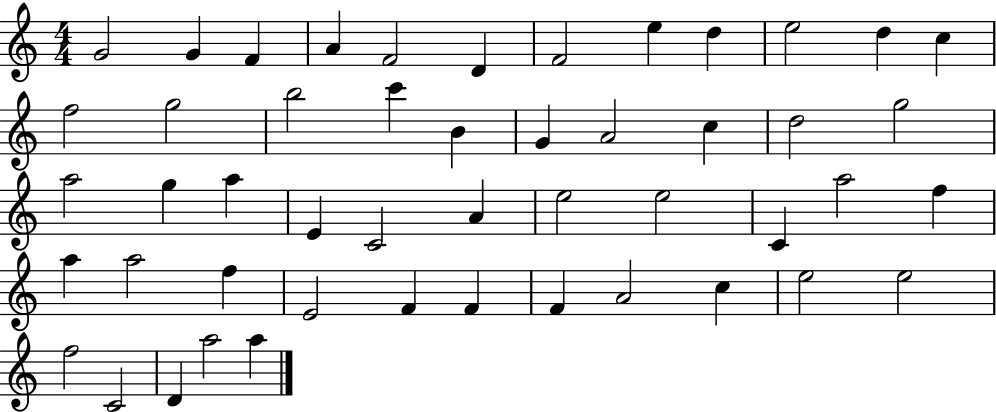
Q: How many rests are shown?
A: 0